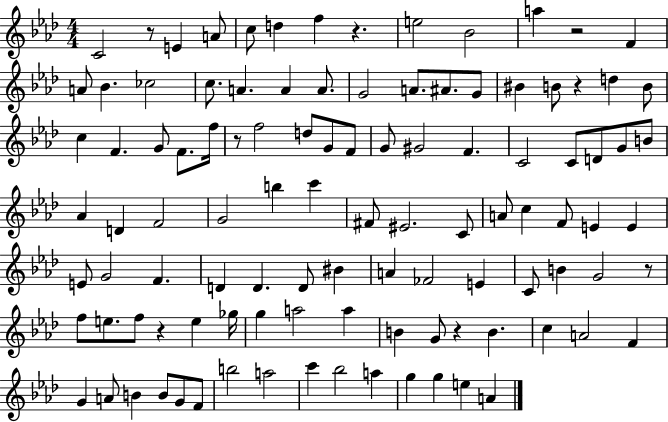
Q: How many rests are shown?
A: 8